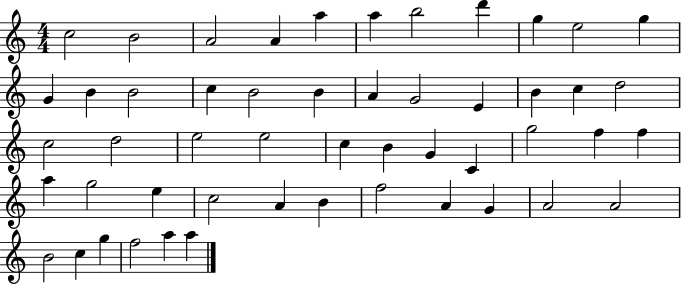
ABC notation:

X:1
T:
M:4/4
L:1/8
K:C
c4 B4 | A4 A2 a2 | a2 b4 d'2 | g2 e4 g2 |
G2 B2 B4 | c2 B4 B2 | A2 G4 E2 | B2 c2 d4 |
c4 d4 | e4 e4 | c2 B2 G2 C2 | g4 f2 f2 |
a2 g4 e2 | c4 A2 B2 | f4 A2 G2 | A4 A4 |
B4 c2 g2 | f4 a2 a2 |]